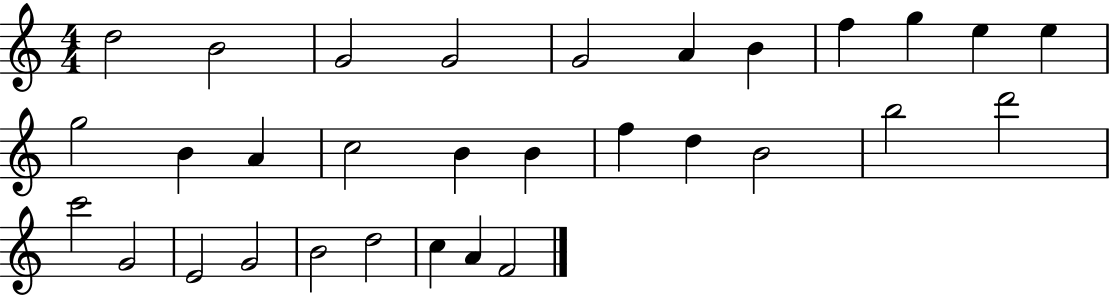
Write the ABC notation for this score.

X:1
T:
M:4/4
L:1/8
K:C
d4 B4 | G4 G4 | G4 A2 B2 | f2 g2 e2 e2 |
g4 B2 A2 | c4 B2 B2 | f2 d2 B4 | b4 d'4 |
c'4 G4 | E4 G4 | B4 d4 | c2 A2 F4 |]